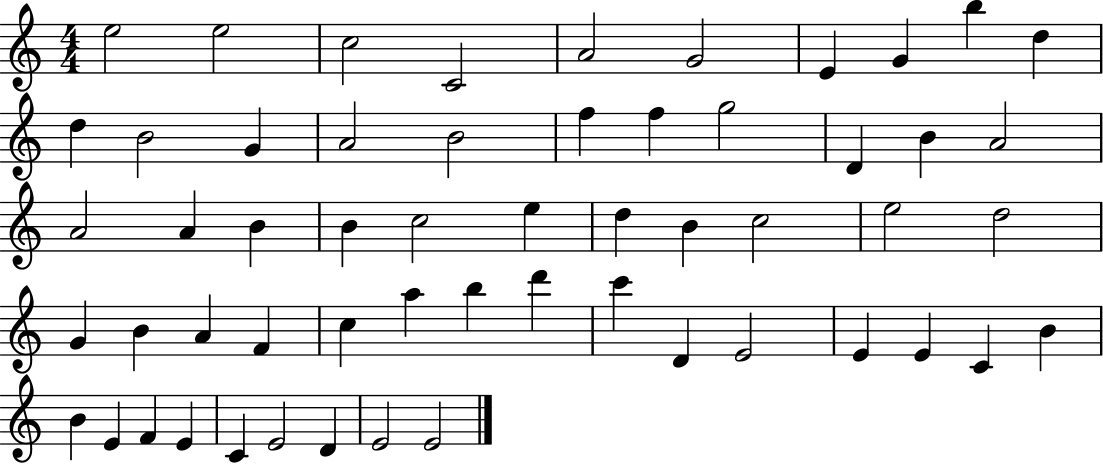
X:1
T:
M:4/4
L:1/8
K:C
e4 e4 | c4 C4 | A4 G4 | E2 G2 b2 d2 |
d2 B4 G2 | A4 B4 | f2 f2 g4 | D2 B2 A4 |
A4 A2 B2 | B2 c4 e2 | d2 B2 c4 | e4 d4 |
G2 B2 A2 F2 | c2 a2 b2 d'2 | c'2 D2 E4 | E2 E2 C2 B2 |
B2 E2 F2 E2 | C2 E4 D2 | E4 E4 |]